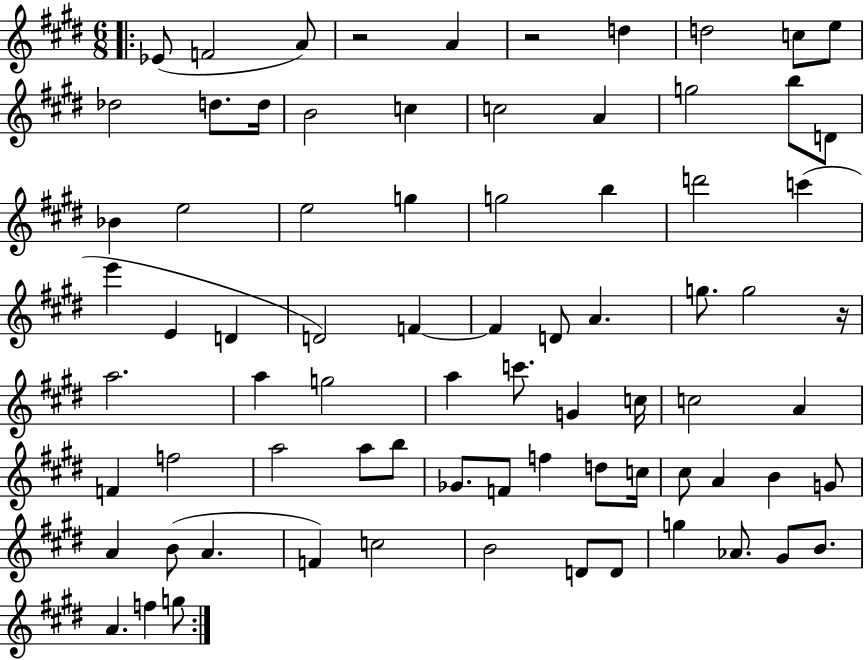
Eb4/e F4/h A4/e R/h A4/q R/h D5/q D5/h C5/e E5/e Db5/h D5/e. D5/s B4/h C5/q C5/h A4/q G5/h B5/e D4/e Bb4/q E5/h E5/h G5/q G5/h B5/q D6/h C6/q E6/q E4/q D4/q D4/h F4/q F4/q D4/e A4/q. G5/e. G5/h R/s A5/h. A5/q G5/h A5/q C6/e. G4/q C5/s C5/h A4/q F4/q F5/h A5/h A5/e B5/e Gb4/e. F4/e F5/q D5/e C5/s C#5/e A4/q B4/q G4/e A4/q B4/e A4/q. F4/q C5/h B4/h D4/e D4/e G5/q Ab4/e. G#4/e B4/e. A4/q. F5/q G5/e